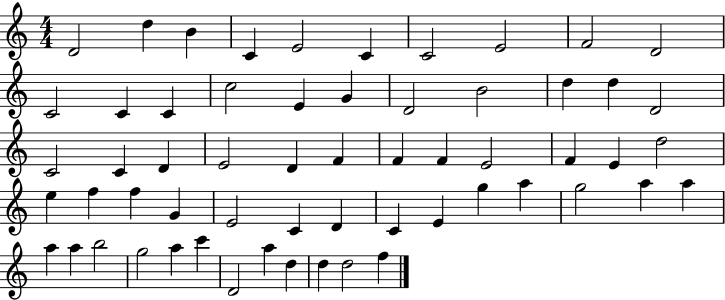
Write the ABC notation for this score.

X:1
T:
M:4/4
L:1/8
K:C
D4 d2 B2 | C2 E4 C2 | C4 E4 | F4 D4 |
C4 C2 C2 | c4 E2 G2 | D4 B4 | d2 d2 D4 |
C4 C2 D2 | E4 D2 F2 | F2 F2 E4 | F2 E2 d4 |
e2 f2 f2 G2 | E4 C2 D2 | C2 E2 g2 a2 | g4 a2 a2 |
a2 a2 b4 | g4 a2 c'2 | D4 a2 d2 | d2 d4 f2 |]